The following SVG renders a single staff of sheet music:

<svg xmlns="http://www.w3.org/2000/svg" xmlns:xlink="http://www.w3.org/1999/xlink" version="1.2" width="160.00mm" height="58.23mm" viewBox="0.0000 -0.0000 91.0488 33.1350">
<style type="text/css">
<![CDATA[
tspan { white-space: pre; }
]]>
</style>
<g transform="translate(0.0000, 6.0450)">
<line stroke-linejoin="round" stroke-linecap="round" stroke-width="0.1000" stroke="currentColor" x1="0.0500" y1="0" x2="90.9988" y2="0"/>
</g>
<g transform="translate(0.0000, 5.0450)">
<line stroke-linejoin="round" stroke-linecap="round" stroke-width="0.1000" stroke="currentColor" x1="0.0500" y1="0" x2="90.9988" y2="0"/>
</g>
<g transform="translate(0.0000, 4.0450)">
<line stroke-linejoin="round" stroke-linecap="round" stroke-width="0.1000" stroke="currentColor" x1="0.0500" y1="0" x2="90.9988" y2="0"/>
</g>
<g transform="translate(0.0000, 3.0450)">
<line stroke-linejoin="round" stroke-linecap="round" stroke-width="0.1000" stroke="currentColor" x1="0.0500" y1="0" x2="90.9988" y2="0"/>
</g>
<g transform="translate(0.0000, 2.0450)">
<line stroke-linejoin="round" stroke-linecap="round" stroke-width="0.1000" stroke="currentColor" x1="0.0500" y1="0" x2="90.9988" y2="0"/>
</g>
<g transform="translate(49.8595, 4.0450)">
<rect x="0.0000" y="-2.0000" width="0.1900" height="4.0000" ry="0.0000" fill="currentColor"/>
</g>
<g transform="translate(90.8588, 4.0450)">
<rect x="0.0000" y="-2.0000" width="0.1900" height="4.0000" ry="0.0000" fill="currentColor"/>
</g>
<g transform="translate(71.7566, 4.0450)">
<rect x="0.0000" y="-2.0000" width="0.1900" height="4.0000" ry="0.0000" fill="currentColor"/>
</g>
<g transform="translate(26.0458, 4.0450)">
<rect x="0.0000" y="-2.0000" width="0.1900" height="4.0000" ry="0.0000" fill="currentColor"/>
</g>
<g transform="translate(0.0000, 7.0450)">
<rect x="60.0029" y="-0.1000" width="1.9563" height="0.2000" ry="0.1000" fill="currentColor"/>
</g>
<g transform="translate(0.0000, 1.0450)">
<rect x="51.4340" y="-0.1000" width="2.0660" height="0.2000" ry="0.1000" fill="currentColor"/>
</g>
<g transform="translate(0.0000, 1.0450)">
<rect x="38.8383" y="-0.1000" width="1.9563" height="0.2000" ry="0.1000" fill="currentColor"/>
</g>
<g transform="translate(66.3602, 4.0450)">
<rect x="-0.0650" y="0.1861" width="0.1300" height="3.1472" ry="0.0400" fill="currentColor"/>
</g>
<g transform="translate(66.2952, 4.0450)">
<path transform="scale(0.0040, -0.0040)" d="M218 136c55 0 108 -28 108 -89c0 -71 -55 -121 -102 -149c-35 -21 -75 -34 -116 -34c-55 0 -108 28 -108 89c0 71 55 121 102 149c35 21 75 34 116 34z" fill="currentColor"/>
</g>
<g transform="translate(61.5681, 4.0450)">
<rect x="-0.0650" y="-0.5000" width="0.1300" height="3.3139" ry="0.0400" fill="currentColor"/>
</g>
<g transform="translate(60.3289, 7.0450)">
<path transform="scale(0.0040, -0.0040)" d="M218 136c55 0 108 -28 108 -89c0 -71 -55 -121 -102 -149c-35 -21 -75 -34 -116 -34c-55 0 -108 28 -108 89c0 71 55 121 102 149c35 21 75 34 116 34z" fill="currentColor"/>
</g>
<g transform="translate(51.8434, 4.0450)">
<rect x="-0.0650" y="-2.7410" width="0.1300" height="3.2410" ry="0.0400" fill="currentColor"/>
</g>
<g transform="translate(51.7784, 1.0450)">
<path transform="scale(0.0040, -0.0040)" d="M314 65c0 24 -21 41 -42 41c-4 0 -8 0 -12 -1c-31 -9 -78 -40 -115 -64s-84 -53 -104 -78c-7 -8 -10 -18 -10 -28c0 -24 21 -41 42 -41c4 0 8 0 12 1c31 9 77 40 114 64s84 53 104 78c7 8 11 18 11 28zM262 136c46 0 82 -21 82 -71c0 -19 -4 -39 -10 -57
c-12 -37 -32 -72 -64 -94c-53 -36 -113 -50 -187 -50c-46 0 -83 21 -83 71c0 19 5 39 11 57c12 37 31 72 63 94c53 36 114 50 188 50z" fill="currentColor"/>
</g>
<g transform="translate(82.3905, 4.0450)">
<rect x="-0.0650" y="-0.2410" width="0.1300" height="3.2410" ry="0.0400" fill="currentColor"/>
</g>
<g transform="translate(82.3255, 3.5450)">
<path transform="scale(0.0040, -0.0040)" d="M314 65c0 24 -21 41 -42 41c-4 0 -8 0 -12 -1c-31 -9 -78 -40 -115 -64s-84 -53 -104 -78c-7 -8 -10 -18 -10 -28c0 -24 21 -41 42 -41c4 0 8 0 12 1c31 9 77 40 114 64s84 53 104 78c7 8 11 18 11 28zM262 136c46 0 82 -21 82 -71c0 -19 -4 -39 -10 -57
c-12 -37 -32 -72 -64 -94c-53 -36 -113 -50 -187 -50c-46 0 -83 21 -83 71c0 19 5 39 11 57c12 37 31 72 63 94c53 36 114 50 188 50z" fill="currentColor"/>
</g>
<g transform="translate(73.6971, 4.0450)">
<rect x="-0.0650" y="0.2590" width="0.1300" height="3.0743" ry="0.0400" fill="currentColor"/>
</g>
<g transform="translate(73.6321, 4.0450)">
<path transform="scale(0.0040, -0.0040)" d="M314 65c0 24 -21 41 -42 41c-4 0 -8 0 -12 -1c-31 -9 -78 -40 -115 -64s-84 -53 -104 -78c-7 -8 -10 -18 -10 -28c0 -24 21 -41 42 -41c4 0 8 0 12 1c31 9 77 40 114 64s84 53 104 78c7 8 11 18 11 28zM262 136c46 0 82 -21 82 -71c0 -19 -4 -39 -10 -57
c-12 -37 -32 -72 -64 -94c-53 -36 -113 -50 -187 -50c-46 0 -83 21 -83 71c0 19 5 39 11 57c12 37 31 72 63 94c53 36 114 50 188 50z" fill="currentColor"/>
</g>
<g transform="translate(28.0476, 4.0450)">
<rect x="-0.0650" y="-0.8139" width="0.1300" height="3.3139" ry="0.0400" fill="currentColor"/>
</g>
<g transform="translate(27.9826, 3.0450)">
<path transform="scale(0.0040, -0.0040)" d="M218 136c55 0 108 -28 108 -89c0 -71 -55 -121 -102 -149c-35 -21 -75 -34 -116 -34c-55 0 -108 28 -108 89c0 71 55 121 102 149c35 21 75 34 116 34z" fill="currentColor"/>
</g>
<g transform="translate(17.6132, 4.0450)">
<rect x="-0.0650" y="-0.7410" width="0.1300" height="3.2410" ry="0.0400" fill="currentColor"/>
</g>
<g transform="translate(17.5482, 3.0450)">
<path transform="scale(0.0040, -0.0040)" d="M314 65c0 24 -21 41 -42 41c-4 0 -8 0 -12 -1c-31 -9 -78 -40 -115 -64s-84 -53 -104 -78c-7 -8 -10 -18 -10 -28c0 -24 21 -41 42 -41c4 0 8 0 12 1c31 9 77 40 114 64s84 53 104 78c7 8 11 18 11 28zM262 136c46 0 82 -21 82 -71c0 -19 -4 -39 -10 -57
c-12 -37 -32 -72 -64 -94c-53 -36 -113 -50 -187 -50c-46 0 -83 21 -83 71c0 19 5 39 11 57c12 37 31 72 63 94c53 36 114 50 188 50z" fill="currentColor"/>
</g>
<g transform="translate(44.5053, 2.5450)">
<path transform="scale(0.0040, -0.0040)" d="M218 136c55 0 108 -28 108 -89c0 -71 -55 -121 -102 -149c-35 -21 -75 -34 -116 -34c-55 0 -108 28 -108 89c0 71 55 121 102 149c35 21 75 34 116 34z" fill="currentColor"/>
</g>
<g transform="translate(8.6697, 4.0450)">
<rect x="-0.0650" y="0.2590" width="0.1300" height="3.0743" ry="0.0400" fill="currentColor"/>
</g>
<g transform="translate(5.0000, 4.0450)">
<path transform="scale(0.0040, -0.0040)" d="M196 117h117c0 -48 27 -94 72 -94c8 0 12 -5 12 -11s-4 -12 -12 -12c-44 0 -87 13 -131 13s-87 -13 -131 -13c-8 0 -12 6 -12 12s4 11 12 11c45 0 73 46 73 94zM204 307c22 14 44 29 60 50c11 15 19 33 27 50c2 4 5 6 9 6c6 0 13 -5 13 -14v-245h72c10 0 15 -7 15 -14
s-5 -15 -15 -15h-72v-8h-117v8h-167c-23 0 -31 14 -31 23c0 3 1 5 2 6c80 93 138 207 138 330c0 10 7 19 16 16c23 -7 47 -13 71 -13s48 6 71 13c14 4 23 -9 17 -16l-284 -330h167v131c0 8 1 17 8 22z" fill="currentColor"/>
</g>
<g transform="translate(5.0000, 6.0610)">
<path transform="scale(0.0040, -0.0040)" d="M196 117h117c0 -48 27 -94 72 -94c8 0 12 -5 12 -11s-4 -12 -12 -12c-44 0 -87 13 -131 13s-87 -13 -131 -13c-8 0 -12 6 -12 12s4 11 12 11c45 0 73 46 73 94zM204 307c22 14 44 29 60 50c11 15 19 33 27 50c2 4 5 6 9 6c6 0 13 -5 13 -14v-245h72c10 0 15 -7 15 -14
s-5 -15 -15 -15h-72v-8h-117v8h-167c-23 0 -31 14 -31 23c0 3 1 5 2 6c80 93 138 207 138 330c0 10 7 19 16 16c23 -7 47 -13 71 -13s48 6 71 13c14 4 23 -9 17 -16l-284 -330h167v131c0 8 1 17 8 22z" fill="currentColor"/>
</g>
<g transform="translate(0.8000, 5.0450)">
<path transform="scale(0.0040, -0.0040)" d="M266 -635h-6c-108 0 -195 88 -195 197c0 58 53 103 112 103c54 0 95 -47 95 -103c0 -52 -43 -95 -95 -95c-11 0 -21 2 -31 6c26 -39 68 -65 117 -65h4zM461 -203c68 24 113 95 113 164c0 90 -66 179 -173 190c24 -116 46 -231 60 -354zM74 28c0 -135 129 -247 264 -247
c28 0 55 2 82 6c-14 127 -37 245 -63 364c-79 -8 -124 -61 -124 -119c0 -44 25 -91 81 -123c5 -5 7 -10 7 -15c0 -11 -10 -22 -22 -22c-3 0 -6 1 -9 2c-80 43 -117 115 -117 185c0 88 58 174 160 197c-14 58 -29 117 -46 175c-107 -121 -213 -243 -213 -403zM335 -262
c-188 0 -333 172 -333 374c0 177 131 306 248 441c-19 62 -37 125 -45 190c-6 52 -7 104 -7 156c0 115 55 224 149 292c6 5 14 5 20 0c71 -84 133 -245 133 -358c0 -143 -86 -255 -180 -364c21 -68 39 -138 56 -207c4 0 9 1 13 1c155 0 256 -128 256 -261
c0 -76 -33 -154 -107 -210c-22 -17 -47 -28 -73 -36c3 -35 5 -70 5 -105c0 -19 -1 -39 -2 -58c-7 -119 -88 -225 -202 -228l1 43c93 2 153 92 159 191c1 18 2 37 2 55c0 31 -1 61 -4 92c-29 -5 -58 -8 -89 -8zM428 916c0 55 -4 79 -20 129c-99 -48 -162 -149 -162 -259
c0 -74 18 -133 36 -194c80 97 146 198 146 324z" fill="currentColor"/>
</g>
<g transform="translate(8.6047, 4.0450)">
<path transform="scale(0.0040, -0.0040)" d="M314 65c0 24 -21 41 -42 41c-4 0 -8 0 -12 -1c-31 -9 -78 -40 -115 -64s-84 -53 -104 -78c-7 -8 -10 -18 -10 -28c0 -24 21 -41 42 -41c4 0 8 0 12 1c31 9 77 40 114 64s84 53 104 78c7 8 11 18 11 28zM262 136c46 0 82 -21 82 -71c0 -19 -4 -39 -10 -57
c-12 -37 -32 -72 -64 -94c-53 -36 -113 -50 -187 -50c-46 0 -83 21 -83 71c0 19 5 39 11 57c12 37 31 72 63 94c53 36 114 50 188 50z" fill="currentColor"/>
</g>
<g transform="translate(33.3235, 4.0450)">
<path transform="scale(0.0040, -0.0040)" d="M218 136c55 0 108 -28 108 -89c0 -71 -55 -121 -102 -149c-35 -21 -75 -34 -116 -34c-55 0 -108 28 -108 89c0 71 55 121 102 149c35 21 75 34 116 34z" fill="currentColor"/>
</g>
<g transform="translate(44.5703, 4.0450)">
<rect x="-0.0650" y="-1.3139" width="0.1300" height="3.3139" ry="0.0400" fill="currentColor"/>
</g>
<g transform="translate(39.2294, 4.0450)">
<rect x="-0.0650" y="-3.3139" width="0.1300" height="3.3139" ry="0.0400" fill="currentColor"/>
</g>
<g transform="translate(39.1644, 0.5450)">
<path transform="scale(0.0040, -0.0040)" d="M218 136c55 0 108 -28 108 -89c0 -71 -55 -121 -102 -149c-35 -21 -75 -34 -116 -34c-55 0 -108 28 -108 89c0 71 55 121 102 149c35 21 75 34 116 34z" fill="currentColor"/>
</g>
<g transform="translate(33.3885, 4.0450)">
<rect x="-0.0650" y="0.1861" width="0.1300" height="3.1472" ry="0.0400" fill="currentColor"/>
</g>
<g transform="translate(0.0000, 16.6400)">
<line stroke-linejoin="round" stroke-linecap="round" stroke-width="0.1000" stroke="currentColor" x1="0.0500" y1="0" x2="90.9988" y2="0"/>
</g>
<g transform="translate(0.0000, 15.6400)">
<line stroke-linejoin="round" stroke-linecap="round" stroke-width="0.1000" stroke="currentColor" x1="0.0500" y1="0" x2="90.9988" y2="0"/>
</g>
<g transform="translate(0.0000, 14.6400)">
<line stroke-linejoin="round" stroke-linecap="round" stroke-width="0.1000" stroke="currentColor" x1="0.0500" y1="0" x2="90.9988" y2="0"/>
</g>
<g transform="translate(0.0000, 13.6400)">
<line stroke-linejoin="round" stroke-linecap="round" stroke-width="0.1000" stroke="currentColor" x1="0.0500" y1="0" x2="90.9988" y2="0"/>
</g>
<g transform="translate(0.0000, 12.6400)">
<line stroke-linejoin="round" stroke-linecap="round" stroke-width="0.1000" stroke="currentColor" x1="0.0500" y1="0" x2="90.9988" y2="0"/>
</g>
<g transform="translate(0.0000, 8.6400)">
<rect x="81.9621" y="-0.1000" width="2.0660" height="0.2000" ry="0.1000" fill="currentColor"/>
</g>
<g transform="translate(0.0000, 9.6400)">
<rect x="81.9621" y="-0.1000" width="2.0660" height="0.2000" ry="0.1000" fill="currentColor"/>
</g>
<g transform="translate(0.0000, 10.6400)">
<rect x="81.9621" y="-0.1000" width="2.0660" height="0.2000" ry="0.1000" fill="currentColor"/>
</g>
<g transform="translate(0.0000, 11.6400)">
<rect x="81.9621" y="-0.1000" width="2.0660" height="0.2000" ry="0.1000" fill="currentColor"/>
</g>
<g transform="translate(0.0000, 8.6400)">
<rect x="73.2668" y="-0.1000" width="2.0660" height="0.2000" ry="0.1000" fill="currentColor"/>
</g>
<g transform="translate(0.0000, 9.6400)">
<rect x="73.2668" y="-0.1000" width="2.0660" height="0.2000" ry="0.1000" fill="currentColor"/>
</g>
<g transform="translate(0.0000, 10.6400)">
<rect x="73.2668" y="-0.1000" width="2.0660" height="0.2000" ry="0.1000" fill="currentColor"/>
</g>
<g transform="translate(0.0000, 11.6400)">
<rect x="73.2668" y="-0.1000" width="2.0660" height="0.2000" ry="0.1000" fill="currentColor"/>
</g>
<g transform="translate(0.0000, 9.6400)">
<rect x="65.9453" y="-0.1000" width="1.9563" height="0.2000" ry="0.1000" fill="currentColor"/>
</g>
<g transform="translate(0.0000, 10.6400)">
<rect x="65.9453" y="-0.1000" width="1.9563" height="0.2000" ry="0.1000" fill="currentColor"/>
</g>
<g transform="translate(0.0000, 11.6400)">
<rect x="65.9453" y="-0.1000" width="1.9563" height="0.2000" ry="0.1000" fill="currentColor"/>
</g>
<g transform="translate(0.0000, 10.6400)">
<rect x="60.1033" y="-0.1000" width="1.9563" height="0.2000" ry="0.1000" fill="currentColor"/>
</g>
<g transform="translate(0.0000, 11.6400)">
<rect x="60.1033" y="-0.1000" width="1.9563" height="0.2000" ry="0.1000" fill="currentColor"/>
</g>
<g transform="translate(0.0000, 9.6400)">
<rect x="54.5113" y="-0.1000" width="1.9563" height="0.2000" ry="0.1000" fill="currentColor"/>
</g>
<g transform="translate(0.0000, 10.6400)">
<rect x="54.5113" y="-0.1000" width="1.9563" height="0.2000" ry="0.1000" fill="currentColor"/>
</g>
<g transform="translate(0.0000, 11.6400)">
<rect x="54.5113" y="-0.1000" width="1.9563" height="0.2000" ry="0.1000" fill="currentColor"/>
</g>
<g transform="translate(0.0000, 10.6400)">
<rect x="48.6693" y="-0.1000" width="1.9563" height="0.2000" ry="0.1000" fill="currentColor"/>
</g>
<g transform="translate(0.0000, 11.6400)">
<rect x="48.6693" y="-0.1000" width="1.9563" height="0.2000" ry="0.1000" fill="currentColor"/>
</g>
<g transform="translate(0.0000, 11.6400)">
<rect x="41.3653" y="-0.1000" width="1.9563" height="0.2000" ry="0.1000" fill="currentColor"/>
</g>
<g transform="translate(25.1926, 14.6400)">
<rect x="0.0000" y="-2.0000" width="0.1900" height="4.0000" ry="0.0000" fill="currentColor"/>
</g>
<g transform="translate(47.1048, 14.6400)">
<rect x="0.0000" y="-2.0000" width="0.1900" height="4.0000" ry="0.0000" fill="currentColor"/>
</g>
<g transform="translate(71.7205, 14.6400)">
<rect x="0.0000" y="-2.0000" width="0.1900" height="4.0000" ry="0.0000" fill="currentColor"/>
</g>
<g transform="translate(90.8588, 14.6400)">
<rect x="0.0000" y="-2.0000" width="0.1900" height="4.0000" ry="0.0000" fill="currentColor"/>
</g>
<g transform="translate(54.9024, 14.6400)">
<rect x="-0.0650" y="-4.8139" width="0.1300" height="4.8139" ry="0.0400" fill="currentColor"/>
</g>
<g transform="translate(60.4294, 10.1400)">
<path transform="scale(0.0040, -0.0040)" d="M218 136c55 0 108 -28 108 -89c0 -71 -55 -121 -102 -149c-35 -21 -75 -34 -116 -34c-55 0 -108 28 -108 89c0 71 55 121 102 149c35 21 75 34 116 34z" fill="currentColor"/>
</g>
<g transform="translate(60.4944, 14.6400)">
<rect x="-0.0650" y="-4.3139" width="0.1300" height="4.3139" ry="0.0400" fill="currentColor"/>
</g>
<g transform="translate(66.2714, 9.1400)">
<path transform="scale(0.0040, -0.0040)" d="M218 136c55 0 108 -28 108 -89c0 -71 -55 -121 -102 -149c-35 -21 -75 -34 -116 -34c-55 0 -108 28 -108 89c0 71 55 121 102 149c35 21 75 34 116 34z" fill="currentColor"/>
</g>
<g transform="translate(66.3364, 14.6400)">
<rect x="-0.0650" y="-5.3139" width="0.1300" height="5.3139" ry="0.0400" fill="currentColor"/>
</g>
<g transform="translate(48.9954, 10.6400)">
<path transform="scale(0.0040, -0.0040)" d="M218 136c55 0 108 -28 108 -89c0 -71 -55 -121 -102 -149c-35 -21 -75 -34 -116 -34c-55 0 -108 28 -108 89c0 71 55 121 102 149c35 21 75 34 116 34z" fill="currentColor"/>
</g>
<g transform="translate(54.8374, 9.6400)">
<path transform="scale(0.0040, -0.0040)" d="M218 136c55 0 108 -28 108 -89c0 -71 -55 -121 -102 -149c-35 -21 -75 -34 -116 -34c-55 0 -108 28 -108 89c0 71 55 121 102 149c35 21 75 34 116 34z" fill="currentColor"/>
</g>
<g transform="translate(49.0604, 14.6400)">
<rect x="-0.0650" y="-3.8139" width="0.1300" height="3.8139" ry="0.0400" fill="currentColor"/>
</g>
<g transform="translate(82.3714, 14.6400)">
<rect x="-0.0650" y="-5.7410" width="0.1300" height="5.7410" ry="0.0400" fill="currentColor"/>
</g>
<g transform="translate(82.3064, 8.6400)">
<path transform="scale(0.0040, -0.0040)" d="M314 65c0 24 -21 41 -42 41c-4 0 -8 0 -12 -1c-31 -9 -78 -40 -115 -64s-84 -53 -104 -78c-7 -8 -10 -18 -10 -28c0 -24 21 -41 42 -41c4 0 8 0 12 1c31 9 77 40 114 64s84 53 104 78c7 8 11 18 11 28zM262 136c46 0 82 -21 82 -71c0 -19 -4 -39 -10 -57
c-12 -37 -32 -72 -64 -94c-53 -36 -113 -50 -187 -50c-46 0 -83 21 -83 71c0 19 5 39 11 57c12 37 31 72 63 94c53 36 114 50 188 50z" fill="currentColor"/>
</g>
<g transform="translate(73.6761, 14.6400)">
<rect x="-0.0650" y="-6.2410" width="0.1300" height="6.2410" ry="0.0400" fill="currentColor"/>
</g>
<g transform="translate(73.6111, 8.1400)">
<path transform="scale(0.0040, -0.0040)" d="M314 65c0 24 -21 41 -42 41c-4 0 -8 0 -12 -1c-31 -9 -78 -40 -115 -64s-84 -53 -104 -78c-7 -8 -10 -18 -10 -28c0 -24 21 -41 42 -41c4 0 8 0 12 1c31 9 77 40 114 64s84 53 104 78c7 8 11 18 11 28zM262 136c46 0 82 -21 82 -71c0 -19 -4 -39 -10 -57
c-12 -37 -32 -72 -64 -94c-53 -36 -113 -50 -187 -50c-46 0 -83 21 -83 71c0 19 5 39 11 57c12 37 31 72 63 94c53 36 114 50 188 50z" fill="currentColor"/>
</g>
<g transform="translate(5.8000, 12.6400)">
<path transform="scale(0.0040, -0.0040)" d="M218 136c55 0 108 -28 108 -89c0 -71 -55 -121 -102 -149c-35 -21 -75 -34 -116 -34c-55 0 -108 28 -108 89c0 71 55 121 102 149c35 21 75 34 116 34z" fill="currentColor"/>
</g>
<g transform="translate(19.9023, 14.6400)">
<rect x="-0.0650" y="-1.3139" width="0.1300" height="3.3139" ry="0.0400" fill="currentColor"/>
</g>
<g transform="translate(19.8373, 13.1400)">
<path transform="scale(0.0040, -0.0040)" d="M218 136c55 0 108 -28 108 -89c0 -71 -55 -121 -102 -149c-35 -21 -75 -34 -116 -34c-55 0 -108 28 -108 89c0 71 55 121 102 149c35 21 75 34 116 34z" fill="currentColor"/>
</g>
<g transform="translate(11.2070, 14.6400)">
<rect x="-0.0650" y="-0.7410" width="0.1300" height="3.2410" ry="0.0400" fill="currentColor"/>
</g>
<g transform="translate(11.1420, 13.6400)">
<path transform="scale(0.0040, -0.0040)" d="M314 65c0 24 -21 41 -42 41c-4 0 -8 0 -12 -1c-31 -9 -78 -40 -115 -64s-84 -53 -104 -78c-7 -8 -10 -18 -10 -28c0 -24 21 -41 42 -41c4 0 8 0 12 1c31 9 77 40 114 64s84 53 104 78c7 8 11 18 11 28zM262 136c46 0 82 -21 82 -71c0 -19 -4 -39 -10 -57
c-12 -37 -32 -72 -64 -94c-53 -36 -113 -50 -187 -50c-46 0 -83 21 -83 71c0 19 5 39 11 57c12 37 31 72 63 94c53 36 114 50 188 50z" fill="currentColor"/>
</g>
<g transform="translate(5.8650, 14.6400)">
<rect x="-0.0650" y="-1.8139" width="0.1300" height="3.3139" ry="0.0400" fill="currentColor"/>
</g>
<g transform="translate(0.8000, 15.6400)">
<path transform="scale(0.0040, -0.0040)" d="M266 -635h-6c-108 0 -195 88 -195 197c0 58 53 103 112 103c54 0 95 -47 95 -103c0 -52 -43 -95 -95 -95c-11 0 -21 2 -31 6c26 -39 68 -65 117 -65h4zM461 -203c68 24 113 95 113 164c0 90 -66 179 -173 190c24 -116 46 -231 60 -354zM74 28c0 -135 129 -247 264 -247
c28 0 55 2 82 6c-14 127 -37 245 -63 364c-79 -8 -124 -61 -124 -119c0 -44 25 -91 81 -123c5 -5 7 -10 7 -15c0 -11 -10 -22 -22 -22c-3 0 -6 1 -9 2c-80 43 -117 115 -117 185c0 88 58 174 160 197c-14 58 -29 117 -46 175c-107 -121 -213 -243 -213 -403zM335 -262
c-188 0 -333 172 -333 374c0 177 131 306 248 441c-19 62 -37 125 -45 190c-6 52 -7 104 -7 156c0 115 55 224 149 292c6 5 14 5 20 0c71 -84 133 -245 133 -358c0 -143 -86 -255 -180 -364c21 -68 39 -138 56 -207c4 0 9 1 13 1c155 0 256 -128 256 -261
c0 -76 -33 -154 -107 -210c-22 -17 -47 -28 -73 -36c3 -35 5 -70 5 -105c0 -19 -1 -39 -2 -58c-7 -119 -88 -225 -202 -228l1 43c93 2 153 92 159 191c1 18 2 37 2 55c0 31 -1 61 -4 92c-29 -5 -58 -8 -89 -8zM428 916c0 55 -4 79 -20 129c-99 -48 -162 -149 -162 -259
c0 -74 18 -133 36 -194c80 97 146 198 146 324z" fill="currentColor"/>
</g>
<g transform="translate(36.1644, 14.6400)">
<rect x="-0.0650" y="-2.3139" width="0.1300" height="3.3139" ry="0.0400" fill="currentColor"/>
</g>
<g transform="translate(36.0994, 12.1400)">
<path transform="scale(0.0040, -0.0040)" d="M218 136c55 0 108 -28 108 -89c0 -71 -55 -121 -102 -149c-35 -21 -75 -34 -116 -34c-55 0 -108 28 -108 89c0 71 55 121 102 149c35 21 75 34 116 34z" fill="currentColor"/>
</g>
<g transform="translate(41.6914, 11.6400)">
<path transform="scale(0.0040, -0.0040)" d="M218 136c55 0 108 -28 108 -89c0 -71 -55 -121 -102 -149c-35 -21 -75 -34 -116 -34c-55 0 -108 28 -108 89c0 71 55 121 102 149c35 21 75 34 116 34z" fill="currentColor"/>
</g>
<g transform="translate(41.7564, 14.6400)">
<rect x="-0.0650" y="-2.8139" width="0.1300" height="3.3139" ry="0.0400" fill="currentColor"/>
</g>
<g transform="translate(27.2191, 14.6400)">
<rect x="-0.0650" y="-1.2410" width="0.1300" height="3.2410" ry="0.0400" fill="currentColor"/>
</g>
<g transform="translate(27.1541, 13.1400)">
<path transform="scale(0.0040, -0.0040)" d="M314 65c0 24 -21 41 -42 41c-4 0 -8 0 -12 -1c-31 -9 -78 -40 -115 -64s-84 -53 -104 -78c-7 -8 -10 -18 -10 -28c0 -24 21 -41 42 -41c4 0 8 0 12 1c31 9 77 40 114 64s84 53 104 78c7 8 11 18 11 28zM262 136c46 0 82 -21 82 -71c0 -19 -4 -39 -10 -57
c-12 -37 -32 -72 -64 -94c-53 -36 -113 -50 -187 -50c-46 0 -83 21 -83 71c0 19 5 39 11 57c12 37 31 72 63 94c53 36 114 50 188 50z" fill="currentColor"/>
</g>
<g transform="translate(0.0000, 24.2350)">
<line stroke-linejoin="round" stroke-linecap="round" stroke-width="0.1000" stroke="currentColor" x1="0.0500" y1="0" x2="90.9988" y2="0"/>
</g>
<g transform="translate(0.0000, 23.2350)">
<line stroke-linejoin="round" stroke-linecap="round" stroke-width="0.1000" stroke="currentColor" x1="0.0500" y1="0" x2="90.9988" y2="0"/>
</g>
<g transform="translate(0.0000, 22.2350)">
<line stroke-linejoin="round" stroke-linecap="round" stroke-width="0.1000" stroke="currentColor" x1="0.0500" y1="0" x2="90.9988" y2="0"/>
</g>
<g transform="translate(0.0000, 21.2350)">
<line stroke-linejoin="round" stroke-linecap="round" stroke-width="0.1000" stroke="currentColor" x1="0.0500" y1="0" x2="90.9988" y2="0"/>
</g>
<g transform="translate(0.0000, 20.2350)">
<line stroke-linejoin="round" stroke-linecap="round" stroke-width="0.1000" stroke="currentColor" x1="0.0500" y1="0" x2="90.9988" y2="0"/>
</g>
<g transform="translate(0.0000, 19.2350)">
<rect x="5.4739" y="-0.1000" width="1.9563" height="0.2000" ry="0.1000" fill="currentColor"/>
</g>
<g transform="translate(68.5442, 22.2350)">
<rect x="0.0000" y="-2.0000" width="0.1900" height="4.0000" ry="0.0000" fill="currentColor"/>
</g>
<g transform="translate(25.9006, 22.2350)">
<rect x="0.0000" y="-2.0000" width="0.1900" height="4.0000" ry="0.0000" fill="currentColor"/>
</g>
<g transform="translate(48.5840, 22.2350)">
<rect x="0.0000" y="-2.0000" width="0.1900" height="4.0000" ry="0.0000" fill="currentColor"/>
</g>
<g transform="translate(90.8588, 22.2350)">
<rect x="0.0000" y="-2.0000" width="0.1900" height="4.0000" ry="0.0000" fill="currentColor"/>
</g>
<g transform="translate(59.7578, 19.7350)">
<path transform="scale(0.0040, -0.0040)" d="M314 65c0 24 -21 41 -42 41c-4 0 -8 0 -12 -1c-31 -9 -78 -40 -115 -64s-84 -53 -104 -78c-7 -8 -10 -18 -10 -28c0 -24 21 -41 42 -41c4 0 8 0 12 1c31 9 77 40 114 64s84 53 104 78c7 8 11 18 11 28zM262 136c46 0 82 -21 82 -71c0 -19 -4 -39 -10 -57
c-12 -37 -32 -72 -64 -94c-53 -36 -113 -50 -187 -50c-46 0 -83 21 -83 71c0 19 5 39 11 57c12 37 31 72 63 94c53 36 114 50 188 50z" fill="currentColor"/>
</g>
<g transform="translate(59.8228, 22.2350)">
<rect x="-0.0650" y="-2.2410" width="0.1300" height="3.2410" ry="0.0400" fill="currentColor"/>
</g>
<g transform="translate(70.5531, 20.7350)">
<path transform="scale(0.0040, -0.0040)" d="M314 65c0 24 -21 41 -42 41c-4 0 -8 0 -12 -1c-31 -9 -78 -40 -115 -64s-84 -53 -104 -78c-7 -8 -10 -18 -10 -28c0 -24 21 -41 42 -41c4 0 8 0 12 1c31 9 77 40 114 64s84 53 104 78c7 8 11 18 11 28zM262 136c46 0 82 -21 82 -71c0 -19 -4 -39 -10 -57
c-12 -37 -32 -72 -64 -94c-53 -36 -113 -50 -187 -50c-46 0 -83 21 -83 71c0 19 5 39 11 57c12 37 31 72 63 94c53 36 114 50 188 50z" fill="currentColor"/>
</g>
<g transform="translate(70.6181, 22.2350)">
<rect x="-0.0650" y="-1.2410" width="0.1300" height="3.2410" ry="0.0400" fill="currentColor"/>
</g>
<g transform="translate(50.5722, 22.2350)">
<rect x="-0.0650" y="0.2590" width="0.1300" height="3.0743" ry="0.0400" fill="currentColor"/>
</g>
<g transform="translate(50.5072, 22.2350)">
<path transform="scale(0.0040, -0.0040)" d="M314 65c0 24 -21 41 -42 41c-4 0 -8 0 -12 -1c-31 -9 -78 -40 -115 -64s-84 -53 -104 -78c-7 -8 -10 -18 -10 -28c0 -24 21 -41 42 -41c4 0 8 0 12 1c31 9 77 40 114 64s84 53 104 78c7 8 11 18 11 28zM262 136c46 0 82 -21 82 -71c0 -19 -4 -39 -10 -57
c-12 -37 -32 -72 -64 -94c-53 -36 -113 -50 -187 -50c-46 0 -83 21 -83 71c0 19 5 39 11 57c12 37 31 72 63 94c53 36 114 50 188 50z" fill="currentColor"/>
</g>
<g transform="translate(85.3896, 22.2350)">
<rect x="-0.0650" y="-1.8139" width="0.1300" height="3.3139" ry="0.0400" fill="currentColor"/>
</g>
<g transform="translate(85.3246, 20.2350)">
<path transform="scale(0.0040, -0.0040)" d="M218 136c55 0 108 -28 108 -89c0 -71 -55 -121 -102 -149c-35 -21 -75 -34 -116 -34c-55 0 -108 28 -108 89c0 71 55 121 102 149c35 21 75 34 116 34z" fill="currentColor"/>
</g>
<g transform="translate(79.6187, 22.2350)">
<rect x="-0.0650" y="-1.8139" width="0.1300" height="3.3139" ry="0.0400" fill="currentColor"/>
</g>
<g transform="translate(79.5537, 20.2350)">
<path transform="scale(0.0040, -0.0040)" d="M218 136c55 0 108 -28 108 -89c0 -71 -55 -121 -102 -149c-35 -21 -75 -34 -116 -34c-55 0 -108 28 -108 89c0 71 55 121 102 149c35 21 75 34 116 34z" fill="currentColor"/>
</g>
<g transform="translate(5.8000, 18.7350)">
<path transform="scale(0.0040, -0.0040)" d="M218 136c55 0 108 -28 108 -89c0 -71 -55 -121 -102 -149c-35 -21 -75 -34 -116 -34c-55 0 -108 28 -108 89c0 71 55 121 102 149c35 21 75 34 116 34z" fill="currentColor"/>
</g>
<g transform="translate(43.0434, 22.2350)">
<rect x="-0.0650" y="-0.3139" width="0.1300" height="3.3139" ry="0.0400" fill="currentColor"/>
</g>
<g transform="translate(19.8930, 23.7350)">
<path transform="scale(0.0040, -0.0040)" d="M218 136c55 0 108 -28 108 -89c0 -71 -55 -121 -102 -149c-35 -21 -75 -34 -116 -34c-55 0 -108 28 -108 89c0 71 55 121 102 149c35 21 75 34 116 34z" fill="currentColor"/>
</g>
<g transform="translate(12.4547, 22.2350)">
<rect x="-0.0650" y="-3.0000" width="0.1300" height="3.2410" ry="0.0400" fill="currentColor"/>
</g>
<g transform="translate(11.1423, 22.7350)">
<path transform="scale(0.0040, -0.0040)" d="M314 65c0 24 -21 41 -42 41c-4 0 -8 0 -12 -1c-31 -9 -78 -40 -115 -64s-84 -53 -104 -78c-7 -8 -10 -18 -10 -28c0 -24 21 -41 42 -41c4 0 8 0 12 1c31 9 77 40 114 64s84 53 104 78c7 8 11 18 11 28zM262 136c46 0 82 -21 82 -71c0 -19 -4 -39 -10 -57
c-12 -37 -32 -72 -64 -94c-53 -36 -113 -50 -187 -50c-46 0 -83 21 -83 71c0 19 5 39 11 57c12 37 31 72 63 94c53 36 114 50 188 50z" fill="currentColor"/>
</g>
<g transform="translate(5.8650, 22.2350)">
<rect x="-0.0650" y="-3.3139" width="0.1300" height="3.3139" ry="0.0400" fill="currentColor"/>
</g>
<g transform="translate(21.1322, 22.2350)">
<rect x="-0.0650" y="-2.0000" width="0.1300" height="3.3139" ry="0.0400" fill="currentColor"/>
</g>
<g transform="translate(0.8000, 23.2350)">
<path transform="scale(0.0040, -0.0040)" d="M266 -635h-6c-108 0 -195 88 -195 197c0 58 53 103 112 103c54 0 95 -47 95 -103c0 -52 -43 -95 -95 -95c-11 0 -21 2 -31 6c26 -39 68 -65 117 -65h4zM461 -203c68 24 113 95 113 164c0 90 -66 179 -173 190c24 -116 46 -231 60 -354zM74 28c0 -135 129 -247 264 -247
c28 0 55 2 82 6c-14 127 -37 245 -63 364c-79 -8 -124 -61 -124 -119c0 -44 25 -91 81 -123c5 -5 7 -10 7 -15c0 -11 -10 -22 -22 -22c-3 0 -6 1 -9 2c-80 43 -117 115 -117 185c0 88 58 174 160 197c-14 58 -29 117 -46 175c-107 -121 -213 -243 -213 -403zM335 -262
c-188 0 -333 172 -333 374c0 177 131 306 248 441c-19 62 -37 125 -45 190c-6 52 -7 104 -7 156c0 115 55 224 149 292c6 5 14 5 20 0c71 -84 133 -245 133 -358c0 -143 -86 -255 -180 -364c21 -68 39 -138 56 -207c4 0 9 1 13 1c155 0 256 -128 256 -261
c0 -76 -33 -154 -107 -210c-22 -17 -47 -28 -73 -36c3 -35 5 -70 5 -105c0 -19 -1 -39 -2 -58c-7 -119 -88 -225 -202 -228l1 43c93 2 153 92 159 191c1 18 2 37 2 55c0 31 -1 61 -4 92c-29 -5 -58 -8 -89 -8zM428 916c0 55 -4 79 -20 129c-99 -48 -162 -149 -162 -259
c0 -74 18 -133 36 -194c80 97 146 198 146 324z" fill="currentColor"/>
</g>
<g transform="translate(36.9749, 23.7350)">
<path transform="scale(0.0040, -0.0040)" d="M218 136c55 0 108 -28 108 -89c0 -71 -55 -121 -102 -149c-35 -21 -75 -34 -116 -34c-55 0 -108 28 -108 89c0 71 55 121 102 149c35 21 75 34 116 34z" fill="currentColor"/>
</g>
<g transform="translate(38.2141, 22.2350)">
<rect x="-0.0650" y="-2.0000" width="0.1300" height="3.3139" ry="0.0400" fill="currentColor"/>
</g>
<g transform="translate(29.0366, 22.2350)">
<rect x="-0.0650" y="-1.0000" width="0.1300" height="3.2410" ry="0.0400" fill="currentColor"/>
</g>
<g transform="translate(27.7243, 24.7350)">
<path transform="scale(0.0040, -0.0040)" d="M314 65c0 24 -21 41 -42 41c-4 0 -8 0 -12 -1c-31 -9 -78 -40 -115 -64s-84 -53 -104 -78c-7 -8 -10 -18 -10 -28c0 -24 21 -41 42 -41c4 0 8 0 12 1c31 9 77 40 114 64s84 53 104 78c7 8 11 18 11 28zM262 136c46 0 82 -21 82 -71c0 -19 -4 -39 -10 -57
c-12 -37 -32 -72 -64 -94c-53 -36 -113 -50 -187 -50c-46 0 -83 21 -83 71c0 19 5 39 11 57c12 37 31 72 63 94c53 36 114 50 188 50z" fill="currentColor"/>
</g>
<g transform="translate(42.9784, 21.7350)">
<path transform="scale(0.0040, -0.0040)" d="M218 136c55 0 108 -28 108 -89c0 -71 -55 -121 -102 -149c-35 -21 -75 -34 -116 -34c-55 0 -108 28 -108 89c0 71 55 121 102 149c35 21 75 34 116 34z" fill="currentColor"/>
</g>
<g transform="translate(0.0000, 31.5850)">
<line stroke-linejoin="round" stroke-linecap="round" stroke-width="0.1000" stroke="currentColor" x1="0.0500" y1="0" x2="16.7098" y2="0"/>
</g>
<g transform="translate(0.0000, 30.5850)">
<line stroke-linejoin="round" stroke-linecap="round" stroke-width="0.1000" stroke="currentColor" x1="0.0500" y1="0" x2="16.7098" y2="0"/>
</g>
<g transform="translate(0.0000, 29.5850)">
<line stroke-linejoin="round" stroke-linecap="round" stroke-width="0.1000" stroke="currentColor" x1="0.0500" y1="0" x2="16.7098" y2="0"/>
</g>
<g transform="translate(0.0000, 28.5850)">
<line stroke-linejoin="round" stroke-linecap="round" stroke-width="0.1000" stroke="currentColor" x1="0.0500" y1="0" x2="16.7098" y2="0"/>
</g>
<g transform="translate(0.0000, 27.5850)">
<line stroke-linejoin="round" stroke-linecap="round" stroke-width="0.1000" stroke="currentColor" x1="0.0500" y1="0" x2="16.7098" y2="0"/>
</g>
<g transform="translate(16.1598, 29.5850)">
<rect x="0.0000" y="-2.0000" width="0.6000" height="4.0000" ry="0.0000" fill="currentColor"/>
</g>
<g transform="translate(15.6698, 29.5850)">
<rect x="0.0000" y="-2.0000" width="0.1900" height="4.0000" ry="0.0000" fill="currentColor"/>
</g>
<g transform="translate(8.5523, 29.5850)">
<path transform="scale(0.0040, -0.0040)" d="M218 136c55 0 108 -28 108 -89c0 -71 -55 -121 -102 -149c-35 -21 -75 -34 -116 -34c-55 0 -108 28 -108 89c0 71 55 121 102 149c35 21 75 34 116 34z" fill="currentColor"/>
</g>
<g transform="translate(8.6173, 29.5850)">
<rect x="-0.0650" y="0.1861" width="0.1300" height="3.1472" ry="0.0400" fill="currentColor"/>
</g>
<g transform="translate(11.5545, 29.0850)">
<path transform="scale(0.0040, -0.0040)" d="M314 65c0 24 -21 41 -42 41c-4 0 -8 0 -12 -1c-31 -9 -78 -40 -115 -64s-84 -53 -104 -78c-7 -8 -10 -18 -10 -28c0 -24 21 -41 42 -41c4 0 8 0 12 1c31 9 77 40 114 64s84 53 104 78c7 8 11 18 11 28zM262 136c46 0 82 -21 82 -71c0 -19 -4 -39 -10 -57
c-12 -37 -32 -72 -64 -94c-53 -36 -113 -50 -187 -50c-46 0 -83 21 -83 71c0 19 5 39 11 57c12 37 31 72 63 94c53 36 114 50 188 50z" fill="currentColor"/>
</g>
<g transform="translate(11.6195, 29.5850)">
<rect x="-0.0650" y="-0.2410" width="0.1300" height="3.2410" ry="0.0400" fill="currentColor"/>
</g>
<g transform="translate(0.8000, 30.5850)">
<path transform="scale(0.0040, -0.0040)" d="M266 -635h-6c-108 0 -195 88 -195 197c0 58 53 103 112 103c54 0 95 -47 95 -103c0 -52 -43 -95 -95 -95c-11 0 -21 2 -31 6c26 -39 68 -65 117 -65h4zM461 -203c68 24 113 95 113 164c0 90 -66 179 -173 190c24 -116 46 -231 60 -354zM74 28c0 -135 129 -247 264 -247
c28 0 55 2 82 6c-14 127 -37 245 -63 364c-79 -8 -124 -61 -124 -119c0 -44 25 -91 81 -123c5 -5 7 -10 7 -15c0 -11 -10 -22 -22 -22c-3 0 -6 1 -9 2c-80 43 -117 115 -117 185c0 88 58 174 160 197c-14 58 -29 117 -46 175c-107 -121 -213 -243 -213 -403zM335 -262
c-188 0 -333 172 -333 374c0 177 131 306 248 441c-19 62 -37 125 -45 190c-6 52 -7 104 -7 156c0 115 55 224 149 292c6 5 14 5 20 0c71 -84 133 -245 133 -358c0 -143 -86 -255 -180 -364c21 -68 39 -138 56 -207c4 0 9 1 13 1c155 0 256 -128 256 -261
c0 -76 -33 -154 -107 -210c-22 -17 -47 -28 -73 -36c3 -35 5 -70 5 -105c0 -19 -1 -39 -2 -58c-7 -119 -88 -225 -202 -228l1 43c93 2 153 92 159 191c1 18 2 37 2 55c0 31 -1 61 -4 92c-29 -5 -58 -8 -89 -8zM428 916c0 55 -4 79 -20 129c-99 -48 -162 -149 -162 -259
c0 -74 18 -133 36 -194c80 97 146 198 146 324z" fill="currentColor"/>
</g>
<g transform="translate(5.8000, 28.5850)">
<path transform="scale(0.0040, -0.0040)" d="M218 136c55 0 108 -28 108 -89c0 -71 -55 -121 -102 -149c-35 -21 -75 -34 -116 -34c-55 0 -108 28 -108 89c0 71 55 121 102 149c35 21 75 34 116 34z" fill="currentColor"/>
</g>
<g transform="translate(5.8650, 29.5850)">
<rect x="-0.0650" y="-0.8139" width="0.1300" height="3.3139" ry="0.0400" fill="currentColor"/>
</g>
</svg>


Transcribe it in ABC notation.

X:1
T:
M:4/4
L:1/8
K:C
B4 d4 | d2 B2 b2 e2 | a4 C2 B2 | B4 c4 |
f2 d4 e2 | e4 g2 a2 | c'2 e'2 d'2 f'2 | a'4 g'4 |
b2 A4 F2 | D4 F2 c2 | B4 g4 | e4 f2 f2 |
d2 B2 c4 |]